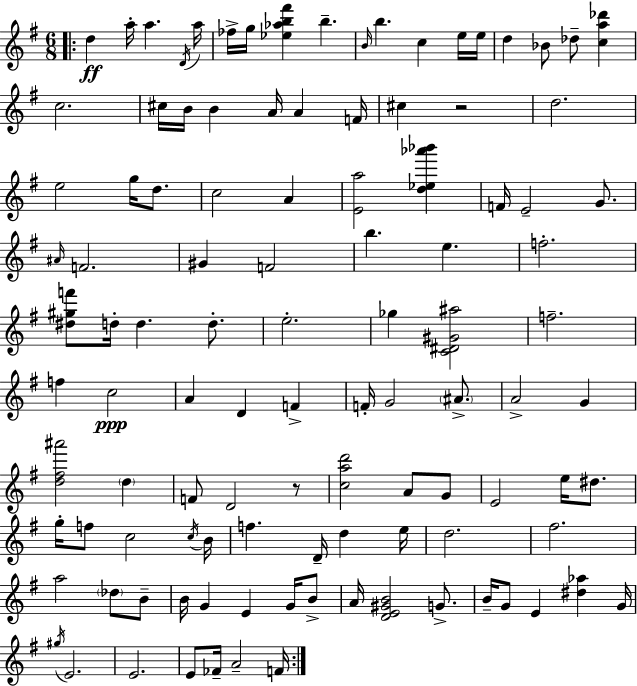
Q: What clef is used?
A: treble